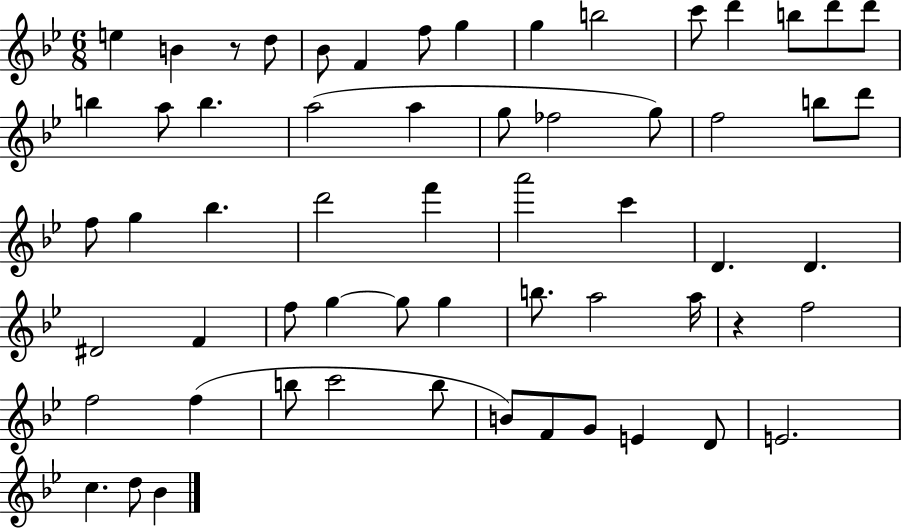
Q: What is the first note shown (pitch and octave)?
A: E5